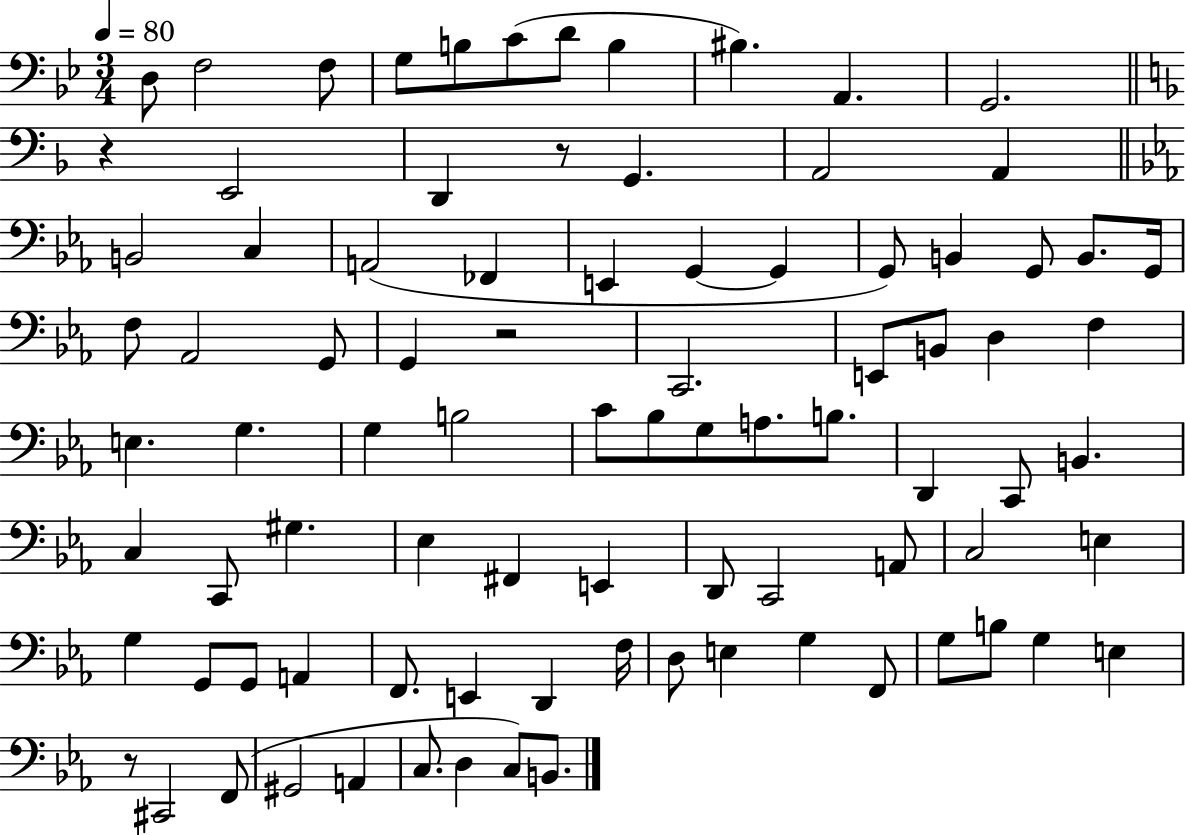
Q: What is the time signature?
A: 3/4